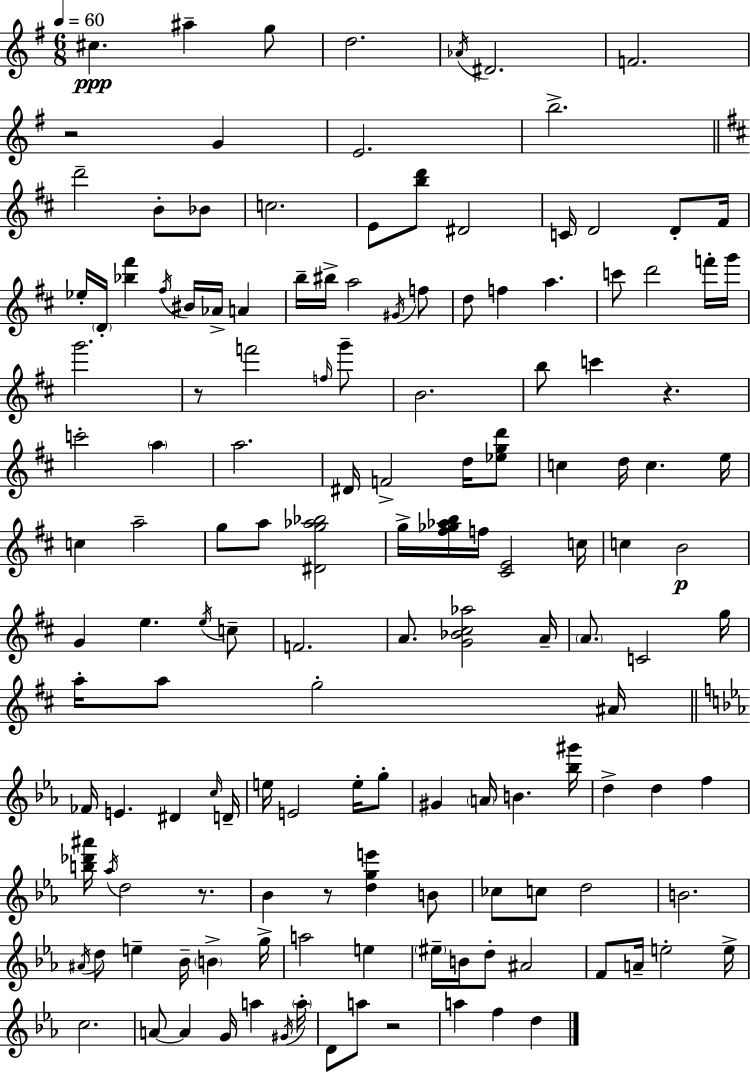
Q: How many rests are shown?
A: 6